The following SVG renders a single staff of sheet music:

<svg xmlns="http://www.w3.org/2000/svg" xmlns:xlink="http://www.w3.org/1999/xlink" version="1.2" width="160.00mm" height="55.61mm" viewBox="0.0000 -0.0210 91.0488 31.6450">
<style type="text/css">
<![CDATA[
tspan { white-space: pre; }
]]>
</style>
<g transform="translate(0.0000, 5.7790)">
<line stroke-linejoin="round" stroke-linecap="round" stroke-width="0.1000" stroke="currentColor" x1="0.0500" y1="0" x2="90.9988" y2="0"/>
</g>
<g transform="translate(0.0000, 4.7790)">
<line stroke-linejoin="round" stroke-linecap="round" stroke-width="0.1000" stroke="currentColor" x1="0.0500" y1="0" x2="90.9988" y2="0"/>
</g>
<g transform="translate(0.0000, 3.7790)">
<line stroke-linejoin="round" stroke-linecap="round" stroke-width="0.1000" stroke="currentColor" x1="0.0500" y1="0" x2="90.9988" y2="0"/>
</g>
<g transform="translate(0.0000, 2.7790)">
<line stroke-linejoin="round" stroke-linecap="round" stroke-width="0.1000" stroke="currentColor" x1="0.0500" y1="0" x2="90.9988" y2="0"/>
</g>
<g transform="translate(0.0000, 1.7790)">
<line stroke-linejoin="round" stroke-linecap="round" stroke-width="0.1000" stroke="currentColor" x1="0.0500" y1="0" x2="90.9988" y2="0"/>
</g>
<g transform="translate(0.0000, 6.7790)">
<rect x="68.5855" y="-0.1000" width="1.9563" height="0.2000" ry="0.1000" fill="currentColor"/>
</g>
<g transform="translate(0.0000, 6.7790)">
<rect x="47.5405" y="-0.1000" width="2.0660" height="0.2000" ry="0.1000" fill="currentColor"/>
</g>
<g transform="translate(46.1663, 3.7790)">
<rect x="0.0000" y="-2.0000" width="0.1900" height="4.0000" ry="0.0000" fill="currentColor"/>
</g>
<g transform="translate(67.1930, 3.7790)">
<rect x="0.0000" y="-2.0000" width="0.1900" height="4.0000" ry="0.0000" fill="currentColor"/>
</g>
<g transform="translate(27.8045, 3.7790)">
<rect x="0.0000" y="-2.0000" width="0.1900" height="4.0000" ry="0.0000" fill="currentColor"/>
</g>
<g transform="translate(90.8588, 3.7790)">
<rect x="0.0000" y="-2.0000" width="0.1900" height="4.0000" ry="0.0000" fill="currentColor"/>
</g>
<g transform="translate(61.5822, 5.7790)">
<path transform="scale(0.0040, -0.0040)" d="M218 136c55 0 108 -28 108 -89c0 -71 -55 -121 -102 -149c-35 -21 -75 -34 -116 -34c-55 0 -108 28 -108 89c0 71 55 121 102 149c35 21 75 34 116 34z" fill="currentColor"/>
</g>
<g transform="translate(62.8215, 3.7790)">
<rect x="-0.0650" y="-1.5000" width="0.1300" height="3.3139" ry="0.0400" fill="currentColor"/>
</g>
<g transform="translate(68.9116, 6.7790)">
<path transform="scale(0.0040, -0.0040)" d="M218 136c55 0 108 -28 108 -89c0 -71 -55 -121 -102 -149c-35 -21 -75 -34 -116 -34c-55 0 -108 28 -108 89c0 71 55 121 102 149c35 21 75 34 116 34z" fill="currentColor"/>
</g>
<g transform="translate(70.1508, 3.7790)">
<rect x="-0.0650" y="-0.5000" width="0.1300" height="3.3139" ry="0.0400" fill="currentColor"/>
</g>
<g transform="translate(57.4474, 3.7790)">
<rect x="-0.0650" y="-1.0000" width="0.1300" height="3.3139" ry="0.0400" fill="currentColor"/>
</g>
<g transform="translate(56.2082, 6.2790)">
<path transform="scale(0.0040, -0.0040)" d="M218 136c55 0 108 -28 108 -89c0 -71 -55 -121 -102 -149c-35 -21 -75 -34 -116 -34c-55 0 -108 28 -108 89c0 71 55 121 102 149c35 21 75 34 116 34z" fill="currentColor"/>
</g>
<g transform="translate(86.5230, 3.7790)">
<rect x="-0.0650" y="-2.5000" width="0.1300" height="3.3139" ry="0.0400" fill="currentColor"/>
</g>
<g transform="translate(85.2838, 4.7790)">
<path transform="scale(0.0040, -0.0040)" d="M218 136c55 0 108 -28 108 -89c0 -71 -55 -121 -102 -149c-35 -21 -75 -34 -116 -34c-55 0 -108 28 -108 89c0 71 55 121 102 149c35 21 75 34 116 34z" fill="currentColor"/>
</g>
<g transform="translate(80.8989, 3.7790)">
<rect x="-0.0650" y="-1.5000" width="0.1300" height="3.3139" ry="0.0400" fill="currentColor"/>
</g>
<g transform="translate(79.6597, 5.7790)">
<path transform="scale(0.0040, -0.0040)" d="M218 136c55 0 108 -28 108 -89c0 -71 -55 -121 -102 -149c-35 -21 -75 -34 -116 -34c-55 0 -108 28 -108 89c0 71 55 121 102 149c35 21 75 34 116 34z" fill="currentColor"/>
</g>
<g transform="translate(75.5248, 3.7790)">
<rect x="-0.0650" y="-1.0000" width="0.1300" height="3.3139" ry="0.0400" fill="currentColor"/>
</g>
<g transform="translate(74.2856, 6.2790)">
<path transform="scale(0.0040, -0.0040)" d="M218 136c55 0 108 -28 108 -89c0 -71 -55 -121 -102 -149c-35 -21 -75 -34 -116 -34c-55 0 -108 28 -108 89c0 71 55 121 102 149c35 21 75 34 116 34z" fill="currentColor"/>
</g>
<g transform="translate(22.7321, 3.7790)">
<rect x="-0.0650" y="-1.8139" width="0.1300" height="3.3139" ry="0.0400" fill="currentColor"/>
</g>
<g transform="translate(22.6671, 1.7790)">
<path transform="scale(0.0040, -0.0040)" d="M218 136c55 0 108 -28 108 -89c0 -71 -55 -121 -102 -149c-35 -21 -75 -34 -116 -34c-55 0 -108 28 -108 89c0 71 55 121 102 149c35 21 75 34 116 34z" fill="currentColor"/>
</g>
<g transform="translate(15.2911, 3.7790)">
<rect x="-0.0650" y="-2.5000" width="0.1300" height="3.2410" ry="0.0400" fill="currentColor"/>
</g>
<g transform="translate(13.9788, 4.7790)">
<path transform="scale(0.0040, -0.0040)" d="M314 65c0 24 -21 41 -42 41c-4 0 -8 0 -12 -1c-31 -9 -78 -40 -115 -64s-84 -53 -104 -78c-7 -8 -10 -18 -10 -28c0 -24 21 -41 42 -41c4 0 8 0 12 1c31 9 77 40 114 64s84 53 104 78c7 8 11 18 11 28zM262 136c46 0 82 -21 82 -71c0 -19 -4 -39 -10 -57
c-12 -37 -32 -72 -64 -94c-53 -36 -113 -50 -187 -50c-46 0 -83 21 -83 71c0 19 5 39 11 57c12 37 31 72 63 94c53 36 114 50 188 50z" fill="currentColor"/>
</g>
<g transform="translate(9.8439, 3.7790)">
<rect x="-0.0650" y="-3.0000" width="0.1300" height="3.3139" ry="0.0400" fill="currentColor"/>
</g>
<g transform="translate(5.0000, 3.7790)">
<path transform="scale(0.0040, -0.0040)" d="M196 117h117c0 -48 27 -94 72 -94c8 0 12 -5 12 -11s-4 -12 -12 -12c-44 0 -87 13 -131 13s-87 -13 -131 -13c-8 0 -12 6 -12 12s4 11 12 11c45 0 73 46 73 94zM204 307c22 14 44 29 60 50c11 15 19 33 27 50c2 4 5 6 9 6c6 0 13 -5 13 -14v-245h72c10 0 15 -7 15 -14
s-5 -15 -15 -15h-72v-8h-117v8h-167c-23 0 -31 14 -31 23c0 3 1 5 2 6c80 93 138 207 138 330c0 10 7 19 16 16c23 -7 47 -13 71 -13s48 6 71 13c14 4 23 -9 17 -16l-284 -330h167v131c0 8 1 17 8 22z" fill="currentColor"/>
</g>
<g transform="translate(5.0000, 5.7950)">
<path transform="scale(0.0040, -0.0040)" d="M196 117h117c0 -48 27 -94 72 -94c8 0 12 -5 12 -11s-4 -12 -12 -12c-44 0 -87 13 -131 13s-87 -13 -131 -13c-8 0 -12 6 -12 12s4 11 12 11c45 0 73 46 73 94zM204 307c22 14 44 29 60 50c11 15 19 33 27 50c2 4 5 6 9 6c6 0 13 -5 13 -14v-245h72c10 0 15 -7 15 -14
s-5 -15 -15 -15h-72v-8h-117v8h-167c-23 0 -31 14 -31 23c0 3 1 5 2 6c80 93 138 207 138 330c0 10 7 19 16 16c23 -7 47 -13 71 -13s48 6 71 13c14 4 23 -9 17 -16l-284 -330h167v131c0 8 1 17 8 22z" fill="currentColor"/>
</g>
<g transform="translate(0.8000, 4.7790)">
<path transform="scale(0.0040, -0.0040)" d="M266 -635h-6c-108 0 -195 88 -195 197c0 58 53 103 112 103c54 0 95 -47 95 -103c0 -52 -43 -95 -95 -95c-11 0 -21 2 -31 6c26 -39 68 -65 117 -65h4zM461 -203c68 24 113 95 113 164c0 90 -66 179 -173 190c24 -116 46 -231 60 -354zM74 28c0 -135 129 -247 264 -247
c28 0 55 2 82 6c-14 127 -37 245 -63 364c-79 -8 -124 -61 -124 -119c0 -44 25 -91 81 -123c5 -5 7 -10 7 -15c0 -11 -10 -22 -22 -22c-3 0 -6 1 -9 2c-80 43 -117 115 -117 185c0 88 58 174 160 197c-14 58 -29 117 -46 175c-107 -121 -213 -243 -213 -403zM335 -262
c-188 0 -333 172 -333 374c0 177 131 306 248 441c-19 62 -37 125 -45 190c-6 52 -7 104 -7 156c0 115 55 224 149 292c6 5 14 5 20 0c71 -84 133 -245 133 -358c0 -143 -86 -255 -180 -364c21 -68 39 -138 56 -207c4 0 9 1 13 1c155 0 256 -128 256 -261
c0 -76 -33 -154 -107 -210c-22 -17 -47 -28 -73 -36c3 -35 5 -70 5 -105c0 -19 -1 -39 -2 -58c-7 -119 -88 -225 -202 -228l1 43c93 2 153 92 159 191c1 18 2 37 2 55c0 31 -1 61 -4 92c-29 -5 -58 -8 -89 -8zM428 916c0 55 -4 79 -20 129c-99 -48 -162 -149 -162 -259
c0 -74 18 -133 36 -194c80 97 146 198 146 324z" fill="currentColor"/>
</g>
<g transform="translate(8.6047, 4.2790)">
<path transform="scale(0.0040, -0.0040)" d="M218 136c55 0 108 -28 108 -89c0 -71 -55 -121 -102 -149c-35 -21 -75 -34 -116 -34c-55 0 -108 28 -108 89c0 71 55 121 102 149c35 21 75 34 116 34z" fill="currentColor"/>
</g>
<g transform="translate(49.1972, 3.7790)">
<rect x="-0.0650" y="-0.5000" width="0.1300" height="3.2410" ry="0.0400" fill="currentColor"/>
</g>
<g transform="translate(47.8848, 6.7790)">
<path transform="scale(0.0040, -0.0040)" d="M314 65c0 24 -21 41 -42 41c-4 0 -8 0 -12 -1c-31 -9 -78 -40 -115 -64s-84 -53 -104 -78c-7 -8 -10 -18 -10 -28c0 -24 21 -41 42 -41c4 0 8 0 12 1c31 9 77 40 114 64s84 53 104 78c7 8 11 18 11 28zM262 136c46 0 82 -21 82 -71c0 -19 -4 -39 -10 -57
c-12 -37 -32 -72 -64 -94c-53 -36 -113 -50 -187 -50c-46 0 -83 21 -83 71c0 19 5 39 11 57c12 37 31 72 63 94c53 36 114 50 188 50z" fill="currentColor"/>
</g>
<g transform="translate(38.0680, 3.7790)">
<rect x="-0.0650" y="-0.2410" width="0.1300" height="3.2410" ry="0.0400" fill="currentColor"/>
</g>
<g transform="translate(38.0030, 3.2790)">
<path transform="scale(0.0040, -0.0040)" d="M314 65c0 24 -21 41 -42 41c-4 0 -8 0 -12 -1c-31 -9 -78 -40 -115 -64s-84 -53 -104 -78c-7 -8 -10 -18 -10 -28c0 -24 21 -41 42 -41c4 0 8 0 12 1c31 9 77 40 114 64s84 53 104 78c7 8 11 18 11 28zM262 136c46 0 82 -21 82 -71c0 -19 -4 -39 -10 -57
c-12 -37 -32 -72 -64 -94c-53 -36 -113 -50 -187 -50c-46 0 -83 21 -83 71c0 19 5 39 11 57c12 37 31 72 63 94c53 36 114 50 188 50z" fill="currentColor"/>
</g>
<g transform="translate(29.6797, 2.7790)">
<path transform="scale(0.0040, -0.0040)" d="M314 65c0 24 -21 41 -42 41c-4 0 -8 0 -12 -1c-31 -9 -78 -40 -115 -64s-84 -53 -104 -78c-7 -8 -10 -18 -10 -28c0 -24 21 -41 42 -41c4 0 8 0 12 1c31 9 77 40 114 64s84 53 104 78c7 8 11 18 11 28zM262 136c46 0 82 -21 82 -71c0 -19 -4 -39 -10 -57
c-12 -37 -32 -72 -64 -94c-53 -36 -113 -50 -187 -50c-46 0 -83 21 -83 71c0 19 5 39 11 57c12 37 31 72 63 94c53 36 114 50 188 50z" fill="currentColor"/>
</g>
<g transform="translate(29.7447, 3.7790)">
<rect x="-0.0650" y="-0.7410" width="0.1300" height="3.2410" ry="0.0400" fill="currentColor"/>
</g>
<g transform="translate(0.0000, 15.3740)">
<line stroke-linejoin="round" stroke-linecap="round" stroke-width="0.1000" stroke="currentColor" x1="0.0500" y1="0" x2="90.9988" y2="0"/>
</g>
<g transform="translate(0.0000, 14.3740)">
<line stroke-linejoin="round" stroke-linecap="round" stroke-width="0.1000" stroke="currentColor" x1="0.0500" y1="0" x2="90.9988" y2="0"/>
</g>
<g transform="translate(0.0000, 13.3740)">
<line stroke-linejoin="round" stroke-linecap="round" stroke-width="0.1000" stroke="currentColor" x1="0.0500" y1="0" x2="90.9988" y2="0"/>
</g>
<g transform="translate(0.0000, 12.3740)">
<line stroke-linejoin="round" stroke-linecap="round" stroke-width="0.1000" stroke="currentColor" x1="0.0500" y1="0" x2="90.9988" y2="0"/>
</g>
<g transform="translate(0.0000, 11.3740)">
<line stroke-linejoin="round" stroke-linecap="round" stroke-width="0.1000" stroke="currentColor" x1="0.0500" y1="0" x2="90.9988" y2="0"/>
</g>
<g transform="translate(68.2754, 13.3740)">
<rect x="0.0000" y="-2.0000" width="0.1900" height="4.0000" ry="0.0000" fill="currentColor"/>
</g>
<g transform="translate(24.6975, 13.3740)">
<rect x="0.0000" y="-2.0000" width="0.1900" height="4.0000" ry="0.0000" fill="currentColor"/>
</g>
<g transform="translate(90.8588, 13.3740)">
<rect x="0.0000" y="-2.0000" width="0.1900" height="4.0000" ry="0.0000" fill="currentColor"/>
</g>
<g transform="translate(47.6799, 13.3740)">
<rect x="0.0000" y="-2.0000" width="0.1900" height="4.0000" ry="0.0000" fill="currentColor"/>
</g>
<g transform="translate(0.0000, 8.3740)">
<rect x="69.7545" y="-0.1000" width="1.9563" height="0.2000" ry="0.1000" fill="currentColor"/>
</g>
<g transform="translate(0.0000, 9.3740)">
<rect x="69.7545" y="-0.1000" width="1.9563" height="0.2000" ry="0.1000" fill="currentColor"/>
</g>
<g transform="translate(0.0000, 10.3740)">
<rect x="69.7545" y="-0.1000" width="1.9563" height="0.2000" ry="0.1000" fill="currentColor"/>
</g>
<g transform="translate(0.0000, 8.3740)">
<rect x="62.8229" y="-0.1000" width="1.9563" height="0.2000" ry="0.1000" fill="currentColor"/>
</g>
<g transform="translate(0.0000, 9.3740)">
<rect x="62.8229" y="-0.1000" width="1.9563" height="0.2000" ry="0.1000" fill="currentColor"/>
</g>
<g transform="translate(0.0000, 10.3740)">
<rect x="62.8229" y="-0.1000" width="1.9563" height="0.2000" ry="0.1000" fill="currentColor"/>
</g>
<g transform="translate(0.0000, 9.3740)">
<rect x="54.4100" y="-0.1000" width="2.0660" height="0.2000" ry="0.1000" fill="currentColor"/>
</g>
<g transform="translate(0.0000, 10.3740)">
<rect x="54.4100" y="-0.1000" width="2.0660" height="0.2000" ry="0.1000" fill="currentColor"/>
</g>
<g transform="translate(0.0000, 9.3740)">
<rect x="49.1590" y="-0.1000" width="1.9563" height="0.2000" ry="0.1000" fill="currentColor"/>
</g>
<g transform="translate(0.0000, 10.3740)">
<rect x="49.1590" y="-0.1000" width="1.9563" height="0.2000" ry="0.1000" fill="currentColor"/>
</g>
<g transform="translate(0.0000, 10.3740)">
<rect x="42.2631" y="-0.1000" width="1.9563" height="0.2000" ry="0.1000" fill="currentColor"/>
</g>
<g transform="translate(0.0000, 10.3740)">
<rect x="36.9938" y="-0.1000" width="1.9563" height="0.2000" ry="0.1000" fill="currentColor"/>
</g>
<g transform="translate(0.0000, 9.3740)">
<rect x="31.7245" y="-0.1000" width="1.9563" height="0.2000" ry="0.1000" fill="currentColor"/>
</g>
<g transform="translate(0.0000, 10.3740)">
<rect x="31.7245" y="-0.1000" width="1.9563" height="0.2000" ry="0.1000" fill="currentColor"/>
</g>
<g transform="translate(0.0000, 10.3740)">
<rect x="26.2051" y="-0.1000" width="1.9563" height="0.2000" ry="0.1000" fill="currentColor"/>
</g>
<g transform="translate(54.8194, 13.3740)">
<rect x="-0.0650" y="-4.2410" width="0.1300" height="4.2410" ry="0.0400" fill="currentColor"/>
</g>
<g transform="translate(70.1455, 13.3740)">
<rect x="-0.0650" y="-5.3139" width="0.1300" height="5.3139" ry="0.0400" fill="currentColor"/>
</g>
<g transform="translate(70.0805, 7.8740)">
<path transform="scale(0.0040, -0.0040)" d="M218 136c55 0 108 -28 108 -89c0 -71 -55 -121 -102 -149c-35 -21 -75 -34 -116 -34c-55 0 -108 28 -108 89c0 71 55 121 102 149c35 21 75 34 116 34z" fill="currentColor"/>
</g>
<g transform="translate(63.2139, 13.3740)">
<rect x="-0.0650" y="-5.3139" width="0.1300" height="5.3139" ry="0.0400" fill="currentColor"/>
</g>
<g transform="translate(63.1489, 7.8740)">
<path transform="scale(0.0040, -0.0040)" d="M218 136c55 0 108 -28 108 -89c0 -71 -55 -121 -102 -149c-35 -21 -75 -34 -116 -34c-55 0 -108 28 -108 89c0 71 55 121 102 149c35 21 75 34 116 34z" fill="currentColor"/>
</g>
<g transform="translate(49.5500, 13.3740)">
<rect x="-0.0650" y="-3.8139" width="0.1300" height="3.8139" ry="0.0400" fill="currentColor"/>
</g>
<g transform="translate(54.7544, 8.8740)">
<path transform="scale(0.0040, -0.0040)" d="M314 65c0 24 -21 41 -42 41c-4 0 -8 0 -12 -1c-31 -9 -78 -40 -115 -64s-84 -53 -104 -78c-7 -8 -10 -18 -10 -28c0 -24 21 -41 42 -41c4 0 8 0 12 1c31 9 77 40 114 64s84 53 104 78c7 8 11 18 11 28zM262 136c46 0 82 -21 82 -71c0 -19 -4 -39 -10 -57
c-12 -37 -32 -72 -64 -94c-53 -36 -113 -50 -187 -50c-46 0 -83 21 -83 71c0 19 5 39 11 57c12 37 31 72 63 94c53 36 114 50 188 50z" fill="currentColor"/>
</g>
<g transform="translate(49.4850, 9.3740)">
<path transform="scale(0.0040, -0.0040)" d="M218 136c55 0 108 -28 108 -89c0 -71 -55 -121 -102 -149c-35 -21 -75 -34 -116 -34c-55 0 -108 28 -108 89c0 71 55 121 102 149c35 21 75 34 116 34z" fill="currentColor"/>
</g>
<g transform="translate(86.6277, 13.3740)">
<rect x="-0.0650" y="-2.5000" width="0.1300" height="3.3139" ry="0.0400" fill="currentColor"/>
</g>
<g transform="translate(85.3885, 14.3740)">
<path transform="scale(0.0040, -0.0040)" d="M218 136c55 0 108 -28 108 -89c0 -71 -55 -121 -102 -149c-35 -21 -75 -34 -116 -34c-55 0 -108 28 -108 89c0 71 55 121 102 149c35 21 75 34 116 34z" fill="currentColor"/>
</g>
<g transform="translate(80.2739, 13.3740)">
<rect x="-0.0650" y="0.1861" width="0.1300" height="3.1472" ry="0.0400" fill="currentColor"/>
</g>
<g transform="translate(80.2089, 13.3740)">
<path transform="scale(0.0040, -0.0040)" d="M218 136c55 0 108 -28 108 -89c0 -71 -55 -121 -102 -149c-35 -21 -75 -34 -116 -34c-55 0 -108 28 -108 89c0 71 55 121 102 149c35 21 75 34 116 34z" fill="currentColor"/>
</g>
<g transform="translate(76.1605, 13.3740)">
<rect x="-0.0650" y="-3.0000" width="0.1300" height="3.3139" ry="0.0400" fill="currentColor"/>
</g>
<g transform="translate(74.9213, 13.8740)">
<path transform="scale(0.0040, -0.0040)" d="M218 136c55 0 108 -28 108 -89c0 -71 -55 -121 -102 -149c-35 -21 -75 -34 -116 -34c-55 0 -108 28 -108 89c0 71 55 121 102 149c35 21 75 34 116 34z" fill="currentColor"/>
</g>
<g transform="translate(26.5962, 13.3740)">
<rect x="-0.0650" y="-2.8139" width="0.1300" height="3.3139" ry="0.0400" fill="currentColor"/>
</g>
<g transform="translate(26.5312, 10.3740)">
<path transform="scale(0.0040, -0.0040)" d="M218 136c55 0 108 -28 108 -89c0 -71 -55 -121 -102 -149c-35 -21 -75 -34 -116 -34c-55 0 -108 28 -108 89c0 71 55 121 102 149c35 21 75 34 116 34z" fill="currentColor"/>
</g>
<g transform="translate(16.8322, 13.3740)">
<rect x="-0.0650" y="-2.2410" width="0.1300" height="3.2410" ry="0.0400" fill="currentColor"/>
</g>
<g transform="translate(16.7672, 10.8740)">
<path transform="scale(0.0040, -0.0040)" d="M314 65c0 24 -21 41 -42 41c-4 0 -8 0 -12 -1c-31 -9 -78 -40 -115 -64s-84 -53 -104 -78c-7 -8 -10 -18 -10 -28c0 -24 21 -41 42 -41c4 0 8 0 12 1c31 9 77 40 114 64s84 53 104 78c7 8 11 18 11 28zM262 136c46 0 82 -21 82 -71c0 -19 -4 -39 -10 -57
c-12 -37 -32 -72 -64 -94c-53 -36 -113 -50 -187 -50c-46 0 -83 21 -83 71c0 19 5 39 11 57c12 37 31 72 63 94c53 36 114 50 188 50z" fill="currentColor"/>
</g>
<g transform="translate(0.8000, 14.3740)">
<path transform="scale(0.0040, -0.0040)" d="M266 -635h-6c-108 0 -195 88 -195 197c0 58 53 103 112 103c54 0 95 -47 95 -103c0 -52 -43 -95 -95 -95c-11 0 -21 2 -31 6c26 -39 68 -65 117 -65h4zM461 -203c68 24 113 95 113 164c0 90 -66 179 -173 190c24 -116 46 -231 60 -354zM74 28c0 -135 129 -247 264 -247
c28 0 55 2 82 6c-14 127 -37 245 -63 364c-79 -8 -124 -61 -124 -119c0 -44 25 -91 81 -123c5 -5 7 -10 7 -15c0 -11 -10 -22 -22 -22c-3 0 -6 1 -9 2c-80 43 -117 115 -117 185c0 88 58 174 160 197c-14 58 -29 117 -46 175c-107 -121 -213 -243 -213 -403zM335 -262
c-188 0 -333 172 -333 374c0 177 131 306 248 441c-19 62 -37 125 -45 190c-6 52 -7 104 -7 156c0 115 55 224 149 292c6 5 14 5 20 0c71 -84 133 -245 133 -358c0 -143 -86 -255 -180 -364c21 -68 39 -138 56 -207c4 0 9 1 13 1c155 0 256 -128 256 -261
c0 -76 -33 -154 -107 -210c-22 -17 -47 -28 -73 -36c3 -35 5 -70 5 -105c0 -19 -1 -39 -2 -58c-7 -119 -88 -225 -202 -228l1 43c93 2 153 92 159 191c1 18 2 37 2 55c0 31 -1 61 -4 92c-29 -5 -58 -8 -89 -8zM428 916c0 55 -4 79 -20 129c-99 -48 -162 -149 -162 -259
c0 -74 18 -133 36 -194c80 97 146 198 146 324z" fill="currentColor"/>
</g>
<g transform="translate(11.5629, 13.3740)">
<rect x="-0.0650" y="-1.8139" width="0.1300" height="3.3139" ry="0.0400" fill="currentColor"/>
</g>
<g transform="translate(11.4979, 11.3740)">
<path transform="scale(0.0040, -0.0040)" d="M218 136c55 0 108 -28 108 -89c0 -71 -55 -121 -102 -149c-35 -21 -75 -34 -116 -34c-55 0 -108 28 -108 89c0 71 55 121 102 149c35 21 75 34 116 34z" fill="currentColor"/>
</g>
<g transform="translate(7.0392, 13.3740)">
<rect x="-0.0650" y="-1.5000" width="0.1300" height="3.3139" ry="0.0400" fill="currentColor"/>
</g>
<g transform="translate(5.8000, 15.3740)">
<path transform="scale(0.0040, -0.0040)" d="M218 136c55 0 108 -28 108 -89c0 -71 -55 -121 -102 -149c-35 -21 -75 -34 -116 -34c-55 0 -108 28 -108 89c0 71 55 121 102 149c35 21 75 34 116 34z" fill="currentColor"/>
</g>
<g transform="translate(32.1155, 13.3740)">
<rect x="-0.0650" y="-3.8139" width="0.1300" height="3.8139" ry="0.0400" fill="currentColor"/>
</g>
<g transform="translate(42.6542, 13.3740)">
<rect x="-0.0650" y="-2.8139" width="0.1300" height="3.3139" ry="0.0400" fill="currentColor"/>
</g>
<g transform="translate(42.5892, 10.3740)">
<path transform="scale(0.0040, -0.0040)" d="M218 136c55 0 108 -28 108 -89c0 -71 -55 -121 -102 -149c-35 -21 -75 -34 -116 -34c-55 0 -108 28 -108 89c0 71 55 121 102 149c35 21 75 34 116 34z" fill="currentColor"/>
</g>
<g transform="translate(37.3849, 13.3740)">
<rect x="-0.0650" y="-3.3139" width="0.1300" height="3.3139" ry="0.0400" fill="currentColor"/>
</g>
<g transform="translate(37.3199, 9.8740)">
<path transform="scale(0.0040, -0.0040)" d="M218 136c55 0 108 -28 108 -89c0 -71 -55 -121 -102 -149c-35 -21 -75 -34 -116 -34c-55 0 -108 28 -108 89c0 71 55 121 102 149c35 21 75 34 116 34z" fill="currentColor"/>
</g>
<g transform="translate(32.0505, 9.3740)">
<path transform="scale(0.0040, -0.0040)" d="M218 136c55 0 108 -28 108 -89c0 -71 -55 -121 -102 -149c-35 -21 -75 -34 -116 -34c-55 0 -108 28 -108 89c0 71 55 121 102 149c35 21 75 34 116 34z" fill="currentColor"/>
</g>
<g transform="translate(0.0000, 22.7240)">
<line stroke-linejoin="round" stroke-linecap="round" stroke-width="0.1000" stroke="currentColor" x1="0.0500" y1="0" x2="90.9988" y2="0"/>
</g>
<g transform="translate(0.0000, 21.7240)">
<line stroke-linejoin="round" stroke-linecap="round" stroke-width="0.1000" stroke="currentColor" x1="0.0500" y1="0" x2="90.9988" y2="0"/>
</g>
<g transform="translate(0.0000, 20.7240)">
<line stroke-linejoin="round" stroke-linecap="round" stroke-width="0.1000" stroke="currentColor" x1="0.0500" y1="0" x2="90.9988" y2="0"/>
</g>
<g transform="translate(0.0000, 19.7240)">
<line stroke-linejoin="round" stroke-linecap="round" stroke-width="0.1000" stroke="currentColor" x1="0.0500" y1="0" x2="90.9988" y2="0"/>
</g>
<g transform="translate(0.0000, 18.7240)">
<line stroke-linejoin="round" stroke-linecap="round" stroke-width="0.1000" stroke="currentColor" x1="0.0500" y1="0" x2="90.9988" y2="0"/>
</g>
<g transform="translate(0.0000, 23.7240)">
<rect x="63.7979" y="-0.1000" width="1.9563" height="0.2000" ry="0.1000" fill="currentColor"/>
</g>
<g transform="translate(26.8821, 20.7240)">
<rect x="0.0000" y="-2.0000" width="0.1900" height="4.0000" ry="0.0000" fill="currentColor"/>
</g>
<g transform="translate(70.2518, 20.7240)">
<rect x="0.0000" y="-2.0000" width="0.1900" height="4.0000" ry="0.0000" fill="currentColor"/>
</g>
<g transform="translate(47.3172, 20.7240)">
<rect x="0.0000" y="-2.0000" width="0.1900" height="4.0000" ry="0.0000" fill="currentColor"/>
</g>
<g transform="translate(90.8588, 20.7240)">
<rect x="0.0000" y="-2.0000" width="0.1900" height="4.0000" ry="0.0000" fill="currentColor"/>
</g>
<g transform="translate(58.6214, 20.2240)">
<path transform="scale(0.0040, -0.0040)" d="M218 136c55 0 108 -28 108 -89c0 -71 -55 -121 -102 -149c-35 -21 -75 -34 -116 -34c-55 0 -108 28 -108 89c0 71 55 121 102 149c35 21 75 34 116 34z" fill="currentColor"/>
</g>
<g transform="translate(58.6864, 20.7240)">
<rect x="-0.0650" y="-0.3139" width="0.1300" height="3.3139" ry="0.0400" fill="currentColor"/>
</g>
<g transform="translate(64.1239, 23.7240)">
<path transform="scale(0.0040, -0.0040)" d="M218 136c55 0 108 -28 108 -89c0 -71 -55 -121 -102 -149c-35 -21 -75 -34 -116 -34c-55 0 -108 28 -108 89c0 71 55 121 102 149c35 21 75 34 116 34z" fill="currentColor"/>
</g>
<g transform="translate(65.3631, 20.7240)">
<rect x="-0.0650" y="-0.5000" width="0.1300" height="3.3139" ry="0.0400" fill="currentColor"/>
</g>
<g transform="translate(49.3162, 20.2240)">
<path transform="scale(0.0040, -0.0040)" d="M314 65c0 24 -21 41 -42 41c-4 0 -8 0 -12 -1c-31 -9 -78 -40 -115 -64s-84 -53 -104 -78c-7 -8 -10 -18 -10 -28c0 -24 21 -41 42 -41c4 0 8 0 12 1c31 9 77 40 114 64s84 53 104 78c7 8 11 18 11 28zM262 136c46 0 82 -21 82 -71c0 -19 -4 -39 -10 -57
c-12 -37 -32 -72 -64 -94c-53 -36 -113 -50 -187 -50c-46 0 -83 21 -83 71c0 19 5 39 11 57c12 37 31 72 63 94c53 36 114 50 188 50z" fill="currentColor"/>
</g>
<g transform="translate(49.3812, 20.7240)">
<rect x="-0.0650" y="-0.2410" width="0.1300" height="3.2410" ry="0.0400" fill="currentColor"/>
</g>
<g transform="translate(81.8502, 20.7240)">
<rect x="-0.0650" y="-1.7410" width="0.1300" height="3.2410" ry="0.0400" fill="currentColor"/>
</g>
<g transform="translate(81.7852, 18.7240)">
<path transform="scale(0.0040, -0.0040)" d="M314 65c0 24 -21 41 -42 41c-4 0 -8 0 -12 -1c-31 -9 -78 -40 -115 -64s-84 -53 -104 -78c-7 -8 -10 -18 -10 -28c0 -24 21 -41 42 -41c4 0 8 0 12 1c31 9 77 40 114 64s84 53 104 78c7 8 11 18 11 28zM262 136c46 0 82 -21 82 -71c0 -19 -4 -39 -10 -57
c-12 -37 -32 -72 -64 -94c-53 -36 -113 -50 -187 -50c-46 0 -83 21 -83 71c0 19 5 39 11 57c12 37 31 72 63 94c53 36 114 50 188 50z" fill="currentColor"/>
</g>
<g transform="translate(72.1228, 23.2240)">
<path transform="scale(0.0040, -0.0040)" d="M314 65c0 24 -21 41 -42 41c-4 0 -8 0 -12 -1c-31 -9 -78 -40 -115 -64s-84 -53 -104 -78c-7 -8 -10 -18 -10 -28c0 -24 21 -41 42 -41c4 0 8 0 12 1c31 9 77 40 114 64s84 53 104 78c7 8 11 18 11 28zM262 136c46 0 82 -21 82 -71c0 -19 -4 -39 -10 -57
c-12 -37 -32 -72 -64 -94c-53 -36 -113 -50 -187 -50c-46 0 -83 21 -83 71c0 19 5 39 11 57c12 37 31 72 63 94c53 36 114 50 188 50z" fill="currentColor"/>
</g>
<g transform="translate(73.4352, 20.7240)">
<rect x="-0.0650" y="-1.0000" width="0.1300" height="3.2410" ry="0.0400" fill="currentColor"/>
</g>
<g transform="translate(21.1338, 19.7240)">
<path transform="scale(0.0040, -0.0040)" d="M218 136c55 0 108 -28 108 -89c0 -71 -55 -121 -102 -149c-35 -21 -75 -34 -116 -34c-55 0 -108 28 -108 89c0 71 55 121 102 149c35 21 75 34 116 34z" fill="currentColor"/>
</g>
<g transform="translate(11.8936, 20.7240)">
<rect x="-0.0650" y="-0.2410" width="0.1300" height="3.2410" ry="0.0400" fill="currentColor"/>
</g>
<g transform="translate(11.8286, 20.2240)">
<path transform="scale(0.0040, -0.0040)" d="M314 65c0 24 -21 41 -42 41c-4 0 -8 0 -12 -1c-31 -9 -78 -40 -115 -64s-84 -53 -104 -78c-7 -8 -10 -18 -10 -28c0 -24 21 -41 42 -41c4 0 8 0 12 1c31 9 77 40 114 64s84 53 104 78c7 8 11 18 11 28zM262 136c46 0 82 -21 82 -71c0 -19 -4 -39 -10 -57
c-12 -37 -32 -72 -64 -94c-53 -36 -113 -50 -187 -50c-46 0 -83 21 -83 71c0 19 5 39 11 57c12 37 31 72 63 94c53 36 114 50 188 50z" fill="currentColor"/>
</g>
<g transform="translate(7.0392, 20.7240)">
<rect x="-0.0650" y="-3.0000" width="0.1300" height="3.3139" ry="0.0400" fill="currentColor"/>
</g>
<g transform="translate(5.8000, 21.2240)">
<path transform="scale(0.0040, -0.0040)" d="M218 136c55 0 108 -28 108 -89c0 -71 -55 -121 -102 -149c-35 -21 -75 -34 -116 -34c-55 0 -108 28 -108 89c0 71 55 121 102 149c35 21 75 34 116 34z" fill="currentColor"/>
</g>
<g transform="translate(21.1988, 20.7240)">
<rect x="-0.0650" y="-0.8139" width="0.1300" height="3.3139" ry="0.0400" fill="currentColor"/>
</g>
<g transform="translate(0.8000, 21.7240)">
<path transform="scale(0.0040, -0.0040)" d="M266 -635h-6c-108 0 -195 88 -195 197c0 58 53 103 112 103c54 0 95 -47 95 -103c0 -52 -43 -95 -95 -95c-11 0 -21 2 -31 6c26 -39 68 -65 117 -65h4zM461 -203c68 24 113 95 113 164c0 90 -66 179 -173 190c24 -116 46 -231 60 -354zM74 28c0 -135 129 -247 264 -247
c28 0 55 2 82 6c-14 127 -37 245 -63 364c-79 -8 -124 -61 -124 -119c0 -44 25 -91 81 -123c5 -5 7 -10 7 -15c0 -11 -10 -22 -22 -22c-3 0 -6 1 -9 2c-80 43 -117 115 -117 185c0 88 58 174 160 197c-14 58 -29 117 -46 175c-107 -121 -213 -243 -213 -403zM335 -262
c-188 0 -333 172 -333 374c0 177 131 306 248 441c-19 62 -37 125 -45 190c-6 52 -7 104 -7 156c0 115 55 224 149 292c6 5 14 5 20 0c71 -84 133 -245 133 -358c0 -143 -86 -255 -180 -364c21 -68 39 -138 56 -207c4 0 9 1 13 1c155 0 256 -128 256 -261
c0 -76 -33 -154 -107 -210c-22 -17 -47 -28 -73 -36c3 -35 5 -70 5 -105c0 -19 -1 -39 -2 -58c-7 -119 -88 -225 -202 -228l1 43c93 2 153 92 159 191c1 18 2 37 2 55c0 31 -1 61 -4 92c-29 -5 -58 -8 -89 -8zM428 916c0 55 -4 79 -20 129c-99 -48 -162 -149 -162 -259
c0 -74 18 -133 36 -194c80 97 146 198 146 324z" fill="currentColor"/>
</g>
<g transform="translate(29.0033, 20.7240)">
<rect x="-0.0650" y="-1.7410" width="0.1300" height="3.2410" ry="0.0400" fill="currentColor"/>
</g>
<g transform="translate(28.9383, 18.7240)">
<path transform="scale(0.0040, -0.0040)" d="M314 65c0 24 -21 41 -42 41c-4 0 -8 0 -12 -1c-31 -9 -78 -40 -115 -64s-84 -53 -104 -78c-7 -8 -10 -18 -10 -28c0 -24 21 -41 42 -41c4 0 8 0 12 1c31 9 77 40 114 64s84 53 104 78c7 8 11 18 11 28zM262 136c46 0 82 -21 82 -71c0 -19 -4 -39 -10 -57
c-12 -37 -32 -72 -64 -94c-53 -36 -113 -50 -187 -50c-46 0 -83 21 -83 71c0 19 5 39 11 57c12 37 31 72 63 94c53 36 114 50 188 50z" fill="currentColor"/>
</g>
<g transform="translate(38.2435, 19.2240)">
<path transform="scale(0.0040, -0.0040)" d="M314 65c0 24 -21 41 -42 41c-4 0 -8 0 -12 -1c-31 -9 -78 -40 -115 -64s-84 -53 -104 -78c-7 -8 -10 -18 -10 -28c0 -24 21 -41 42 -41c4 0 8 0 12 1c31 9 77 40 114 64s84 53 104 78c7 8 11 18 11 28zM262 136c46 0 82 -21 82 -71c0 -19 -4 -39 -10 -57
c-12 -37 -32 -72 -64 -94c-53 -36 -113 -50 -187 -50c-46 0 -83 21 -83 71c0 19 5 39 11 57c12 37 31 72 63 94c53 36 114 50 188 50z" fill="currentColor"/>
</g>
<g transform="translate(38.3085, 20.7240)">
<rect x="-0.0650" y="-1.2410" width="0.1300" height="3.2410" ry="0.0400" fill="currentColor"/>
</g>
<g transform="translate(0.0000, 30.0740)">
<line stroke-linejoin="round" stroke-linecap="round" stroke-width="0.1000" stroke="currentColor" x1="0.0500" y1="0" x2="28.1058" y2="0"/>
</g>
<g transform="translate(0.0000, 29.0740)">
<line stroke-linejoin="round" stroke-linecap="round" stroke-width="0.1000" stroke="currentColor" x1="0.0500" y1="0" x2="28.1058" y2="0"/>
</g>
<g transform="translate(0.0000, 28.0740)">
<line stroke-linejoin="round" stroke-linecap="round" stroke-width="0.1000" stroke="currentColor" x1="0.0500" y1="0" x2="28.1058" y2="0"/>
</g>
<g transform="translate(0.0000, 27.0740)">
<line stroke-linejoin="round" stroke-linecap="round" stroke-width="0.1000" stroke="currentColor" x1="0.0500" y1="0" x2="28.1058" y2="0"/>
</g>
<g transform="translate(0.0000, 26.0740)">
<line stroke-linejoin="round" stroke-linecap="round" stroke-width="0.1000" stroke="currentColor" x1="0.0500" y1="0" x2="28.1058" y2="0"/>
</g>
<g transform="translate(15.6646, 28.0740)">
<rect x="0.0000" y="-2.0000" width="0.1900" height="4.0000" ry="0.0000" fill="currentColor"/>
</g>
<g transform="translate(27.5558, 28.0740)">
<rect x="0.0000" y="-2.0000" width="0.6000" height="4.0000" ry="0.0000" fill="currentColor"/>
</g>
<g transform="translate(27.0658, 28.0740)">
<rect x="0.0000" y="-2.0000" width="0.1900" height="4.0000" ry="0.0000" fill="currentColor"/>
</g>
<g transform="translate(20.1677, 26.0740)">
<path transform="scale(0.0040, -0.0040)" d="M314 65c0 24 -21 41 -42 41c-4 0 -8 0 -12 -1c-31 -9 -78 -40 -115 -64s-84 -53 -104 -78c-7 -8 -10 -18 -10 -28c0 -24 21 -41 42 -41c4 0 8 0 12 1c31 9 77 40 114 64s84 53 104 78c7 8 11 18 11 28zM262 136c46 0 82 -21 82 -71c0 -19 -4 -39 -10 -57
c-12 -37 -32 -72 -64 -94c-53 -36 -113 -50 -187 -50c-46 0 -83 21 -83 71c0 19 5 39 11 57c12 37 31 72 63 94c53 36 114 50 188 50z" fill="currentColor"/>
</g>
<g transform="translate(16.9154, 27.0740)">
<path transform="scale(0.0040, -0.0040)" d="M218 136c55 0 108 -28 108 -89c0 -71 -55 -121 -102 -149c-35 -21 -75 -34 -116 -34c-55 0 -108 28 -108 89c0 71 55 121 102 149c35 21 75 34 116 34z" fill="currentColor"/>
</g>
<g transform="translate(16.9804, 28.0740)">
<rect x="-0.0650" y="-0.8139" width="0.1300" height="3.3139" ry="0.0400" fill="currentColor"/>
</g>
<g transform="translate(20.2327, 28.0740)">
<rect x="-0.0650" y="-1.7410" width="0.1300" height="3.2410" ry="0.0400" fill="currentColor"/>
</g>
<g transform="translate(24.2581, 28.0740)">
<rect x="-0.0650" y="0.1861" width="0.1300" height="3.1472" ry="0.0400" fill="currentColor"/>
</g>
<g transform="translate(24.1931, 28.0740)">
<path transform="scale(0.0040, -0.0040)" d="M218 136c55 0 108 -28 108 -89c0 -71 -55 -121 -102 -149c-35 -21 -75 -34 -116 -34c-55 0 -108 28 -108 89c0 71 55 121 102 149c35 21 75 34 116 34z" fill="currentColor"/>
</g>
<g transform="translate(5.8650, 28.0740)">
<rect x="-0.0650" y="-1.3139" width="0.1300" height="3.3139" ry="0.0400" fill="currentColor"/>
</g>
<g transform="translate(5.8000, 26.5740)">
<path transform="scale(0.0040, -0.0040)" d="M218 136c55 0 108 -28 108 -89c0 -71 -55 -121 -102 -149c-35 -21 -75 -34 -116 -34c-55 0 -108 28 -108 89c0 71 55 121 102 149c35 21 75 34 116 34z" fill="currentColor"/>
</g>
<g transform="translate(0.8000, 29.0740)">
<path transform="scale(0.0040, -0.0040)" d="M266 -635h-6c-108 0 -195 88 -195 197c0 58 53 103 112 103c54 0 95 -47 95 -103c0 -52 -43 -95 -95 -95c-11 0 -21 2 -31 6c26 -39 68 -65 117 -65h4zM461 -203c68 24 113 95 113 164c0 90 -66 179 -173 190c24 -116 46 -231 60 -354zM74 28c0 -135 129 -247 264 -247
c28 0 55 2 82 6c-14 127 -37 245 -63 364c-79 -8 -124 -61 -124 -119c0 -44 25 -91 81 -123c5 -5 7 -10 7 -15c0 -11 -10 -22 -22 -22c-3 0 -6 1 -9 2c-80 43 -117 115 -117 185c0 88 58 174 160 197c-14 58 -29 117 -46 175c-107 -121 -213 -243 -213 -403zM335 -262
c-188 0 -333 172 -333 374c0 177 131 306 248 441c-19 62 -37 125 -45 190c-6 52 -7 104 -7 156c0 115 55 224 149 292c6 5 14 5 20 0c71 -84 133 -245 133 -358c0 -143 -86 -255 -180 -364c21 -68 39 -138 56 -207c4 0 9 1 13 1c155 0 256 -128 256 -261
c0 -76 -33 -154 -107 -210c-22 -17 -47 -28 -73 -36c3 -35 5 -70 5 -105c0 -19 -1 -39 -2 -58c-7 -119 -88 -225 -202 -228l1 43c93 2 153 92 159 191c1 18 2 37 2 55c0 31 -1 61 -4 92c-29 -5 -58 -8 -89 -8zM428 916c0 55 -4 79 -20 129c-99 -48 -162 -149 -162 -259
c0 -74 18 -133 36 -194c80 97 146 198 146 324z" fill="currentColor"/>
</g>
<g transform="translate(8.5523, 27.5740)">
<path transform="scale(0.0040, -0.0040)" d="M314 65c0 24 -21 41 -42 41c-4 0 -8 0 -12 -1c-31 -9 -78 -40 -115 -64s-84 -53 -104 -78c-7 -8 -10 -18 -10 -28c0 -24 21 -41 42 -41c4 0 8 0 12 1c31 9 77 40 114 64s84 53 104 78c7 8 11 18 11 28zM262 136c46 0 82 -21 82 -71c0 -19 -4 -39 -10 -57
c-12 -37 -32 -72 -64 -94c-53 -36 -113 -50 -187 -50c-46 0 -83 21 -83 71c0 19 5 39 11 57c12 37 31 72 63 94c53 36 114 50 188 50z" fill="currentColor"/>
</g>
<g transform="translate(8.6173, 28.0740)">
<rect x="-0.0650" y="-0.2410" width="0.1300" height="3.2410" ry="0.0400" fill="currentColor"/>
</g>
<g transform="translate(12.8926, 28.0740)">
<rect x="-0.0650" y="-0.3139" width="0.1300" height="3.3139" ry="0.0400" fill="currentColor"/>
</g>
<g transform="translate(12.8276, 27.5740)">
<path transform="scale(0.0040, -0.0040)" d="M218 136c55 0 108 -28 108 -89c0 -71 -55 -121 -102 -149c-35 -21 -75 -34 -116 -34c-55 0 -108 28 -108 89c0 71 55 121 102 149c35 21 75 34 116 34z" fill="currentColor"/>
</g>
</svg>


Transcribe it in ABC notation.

X:1
T:
M:4/4
L:1/8
K:C
A2 G4 f2 | d4 c4 | C4 D2 E2 | C2 D2 E2 G2 |
E2 f2 g4 | a2 c'2 b2 a2 | c'2 d'4 f'2 | f'2 A2 B2 G2 |
A2 c4 d2 | f4 e4 | c4 c2 C2 | D4 f4 |
e2 c4 c2 | d2 f4 B2 |]